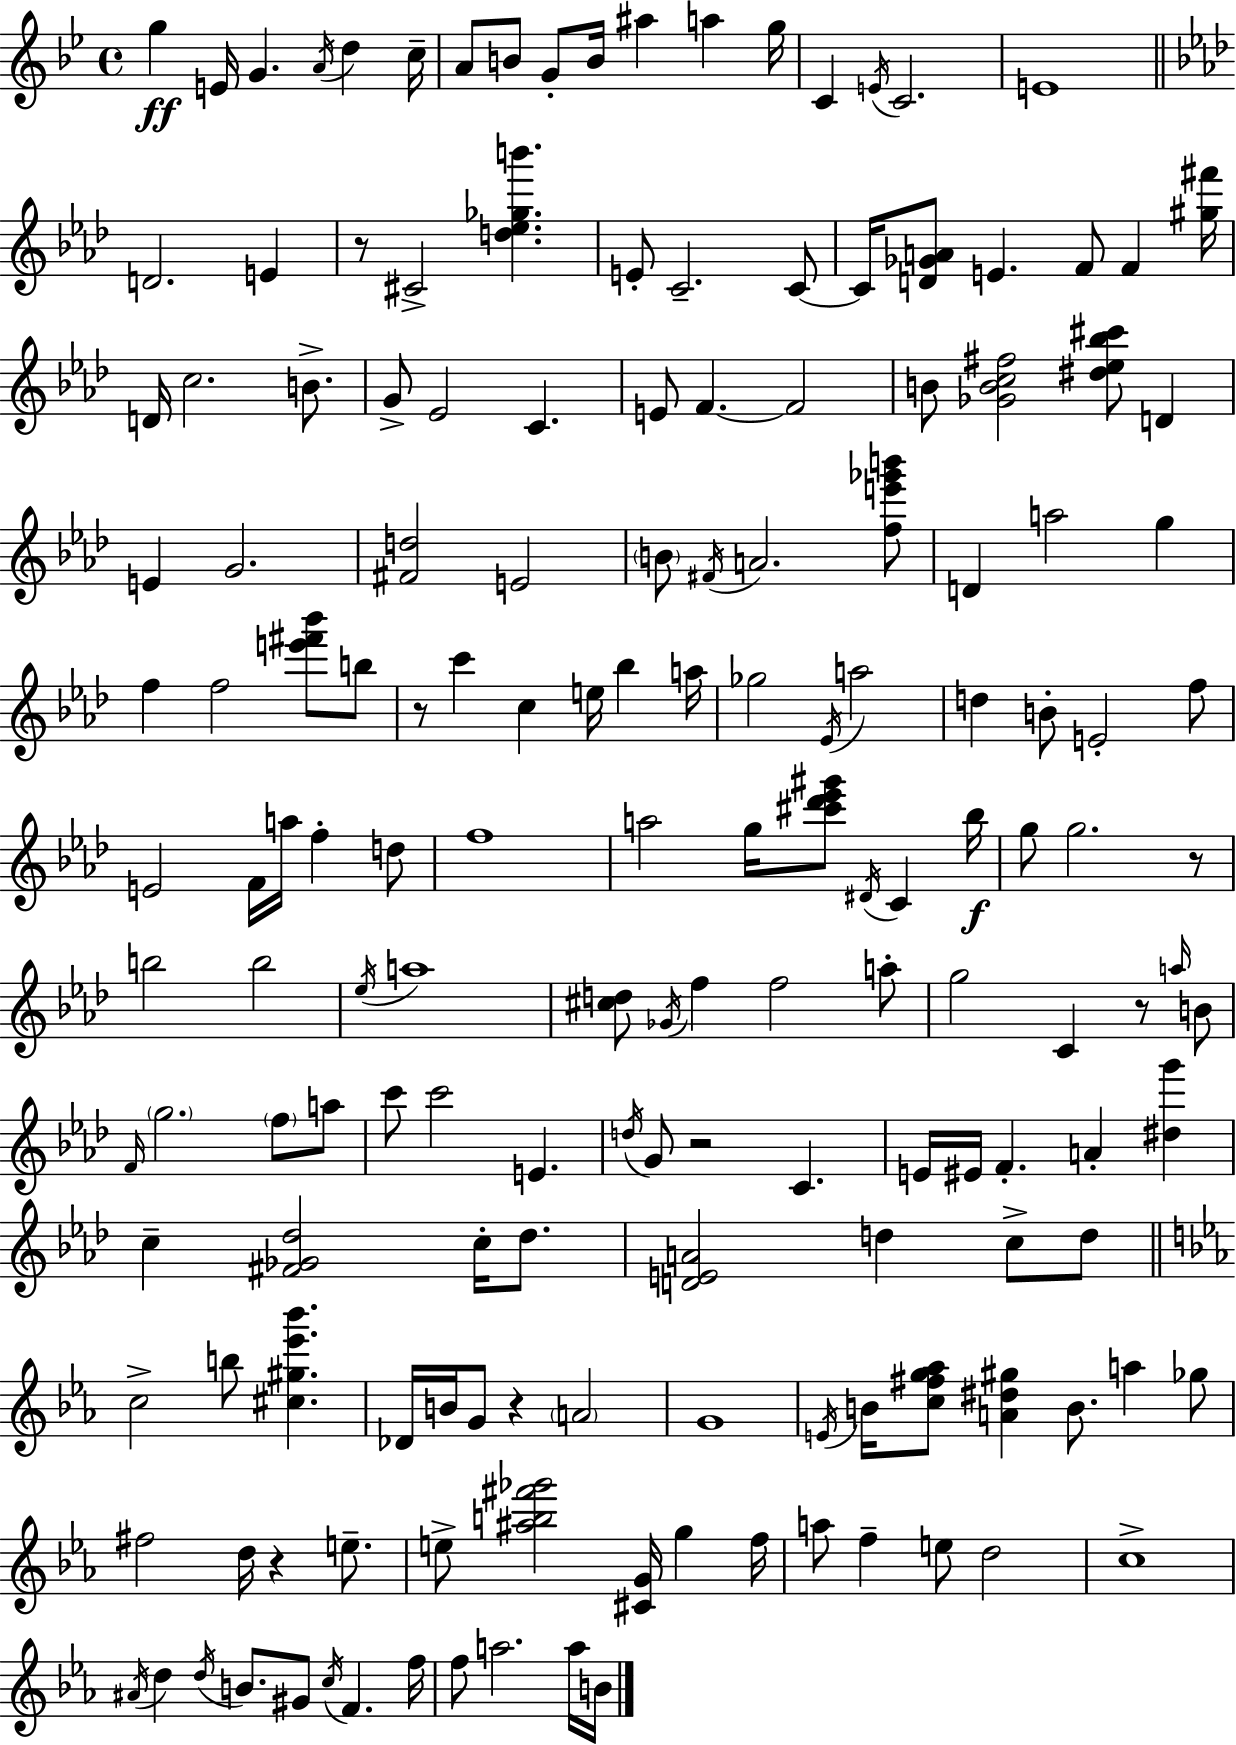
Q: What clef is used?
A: treble